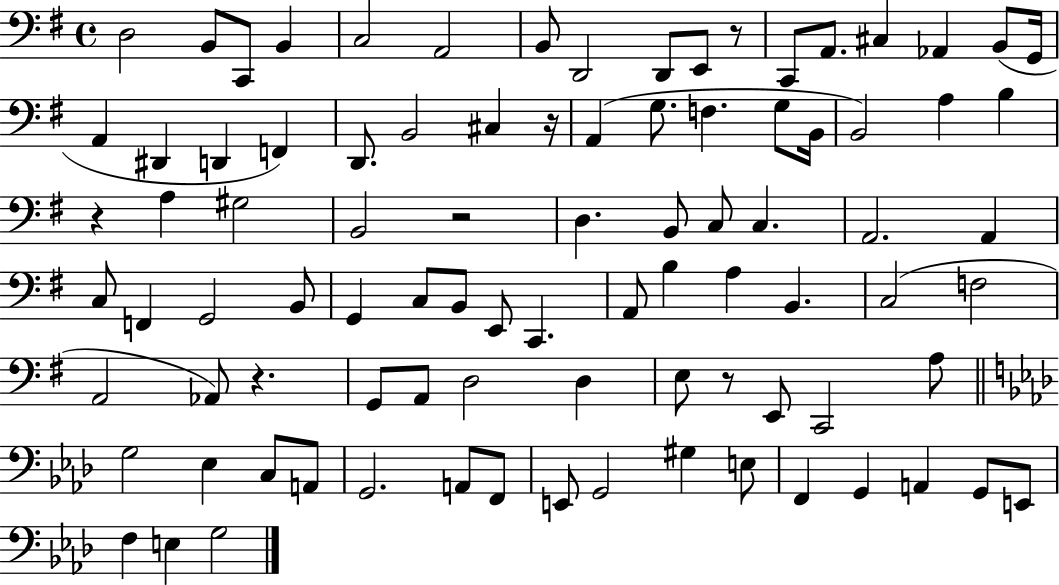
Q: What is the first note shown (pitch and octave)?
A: D3